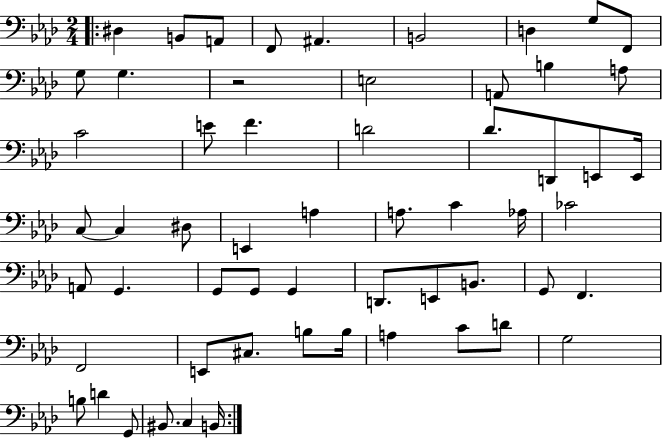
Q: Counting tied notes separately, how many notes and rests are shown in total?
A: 58